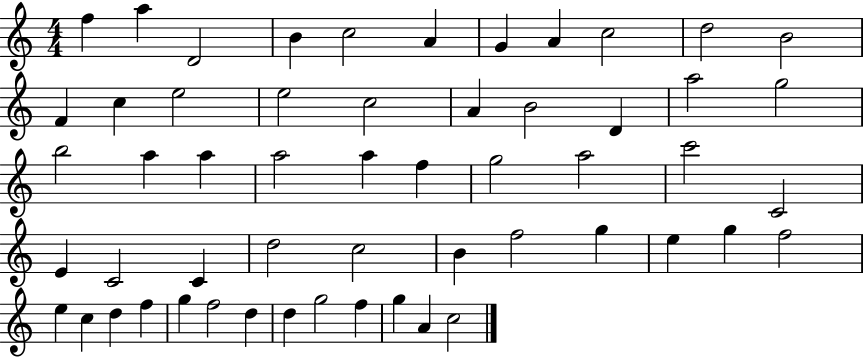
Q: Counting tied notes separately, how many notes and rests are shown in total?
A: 55